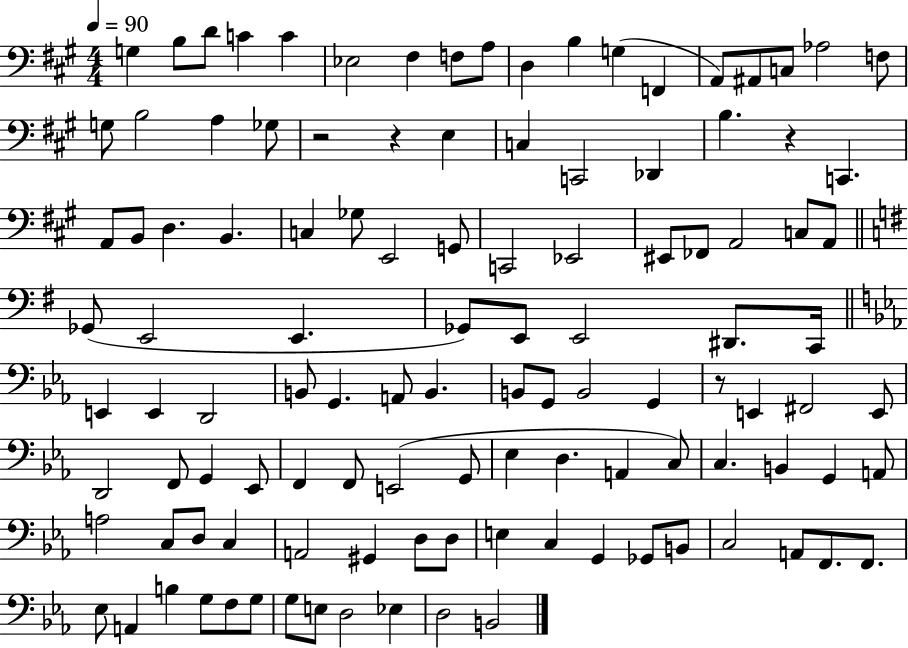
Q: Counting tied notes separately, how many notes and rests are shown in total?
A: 114